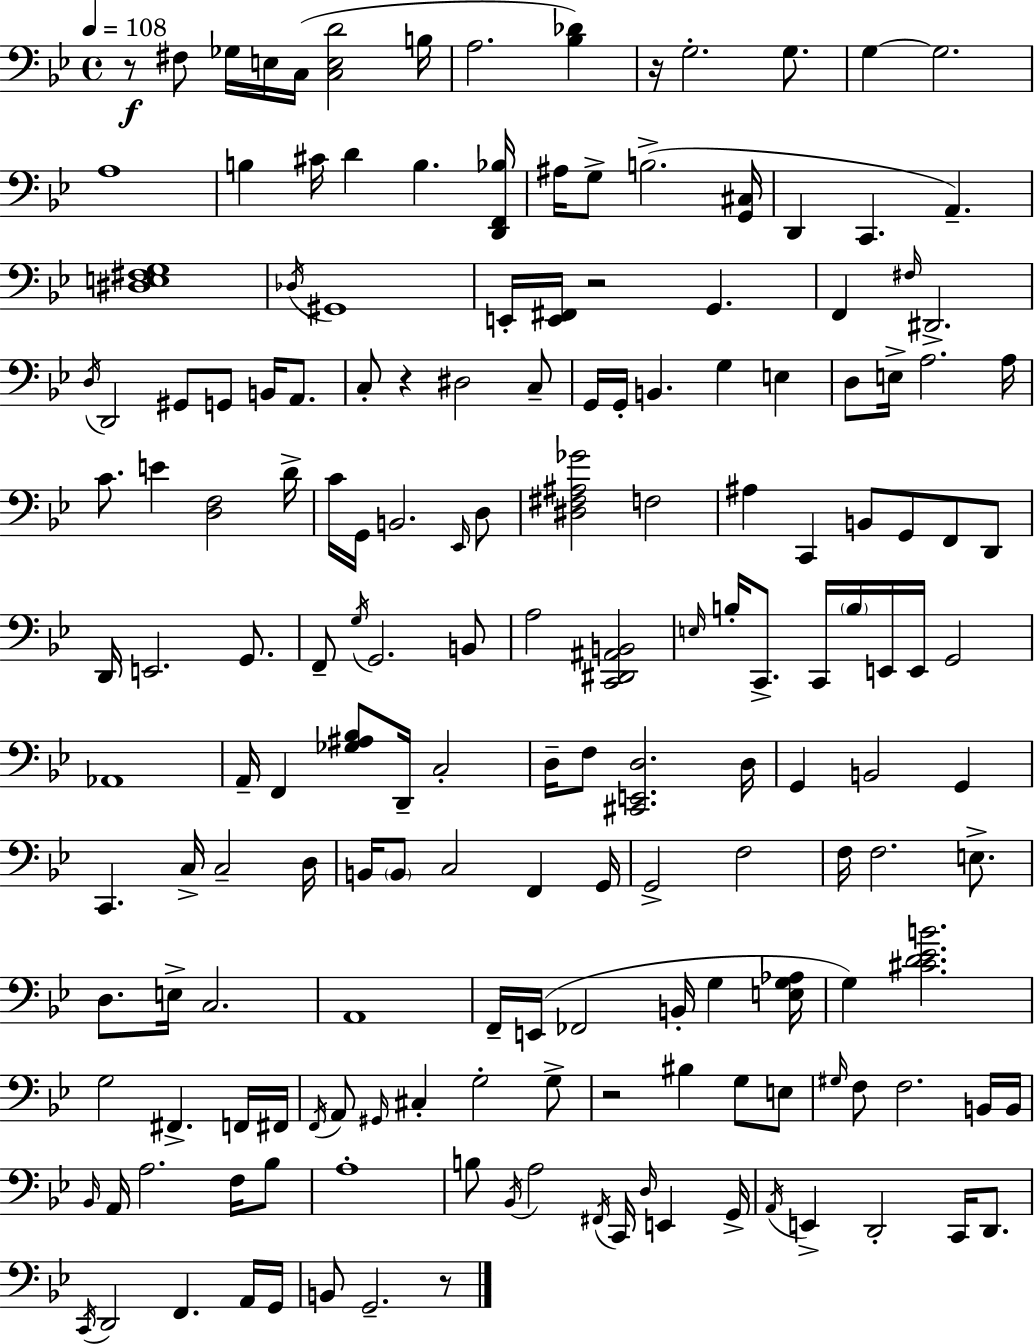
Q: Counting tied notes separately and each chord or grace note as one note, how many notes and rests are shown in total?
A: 175